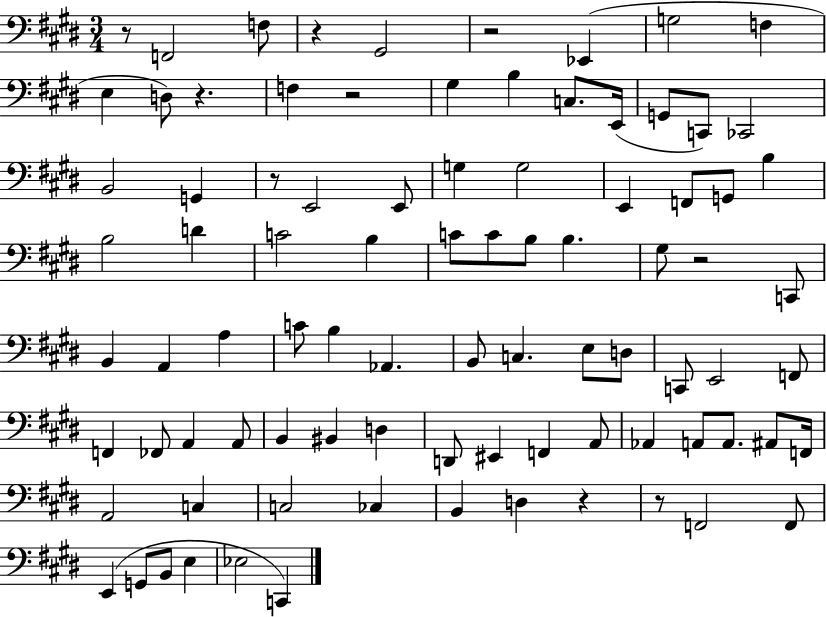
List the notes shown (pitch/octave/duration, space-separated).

R/e F2/h F3/e R/q G#2/h R/h Eb2/q G3/h F3/q E3/q D3/e R/q. F3/q R/h G#3/q B3/q C3/e. E2/s G2/e C2/e Cb2/h B2/h G2/q R/e E2/h E2/e G3/q G3/h E2/q F2/e G2/e B3/q B3/h D4/q C4/h B3/q C4/e C4/e B3/e B3/q. G#3/e R/h C2/e B2/q A2/q A3/q C4/e B3/q Ab2/q. B2/e C3/q. E3/e D3/e C2/e E2/h F2/e F2/q Fb2/e A2/q A2/e B2/q B#2/q D3/q D2/e E#2/q F2/q A2/e Ab2/q A2/e A2/e. A#2/e F2/s A2/h C3/q C3/h Cb3/q B2/q D3/q R/q R/e F2/h F2/e E2/q G2/e B2/e E3/q Eb3/h C2/q